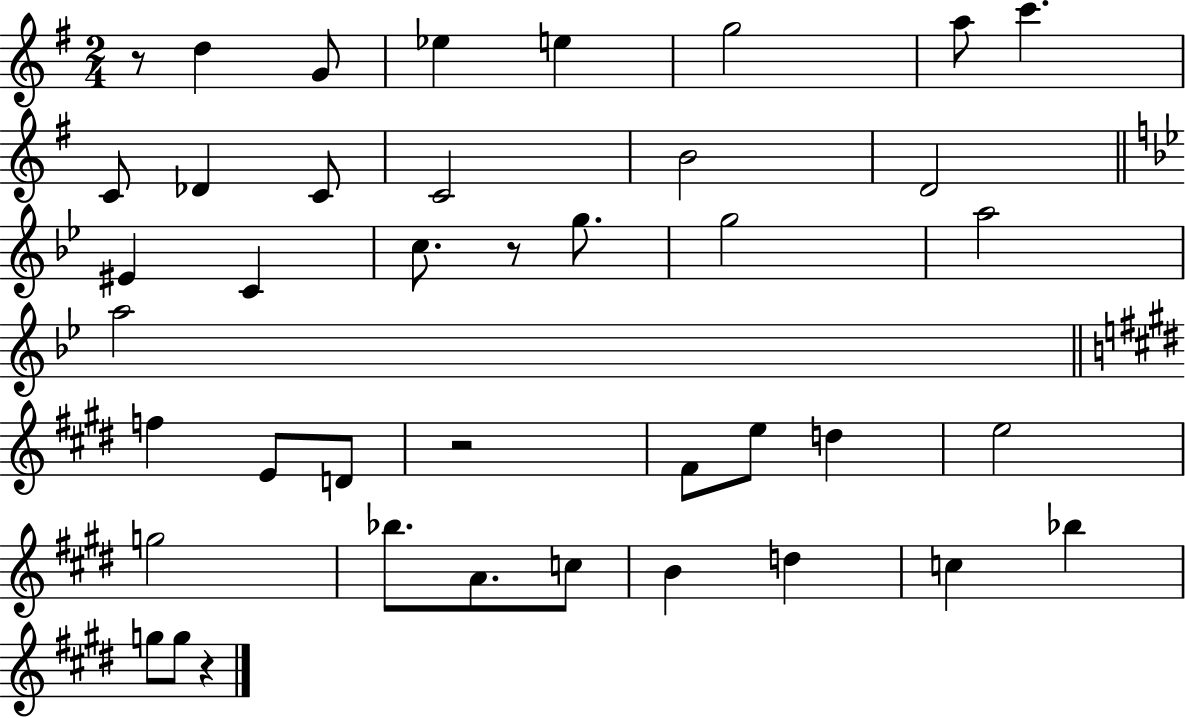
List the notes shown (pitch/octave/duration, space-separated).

R/e D5/q G4/e Eb5/q E5/q G5/h A5/e C6/q. C4/e Db4/q C4/e C4/h B4/h D4/h E#4/q C4/q C5/e. R/e G5/e. G5/h A5/h A5/h F5/q E4/e D4/e R/h F#4/e E5/e D5/q E5/h G5/h Bb5/e. A4/e. C5/e B4/q D5/q C5/q Bb5/q G5/e G5/e R/q